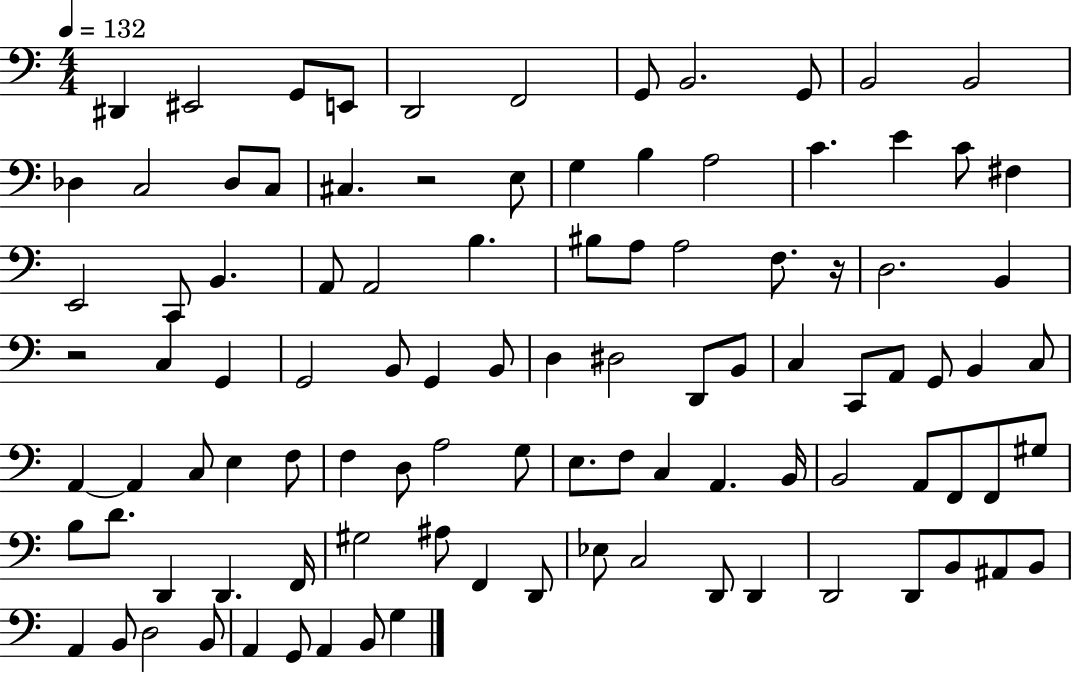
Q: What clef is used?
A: bass